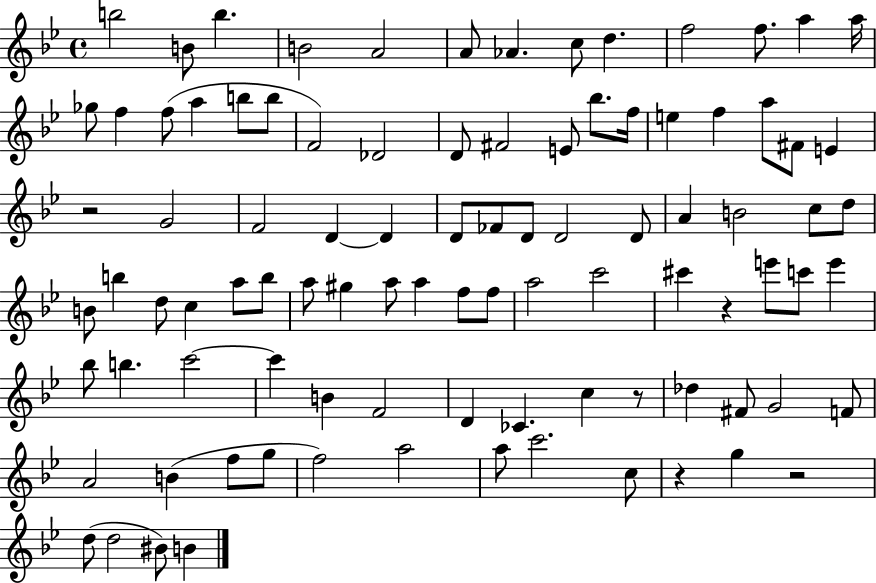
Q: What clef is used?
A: treble